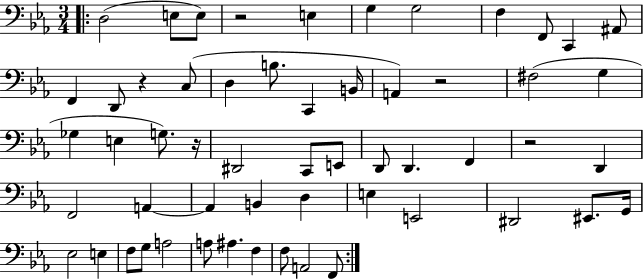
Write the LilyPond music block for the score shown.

{
  \clef bass
  \numericTimeSignature
  \time 3/4
  \key ees \major
  \repeat volta 2 { \bar ".|:" d2( e8 e8) | r2 e4 | g4 g2 | f4 f,8 c,4 ais,8 | \break f,4 d,8 r4 c8( | d4 b8. c,4 b,16 | a,4) r2 | fis2( g4 | \break ges4 e4 g8.) r16 | dis,2 c,8 e,8 | d,8 d,4. f,4 | r2 d,4 | \break f,2 a,4~ | a,4 b,4 d4 | e4 e,2 | dis,2 eis,8. g,16 | \break ees2 e4 | f8 g8 a2 | a8 ais4. f4 | f8 a,2 f,8 | \break }
}